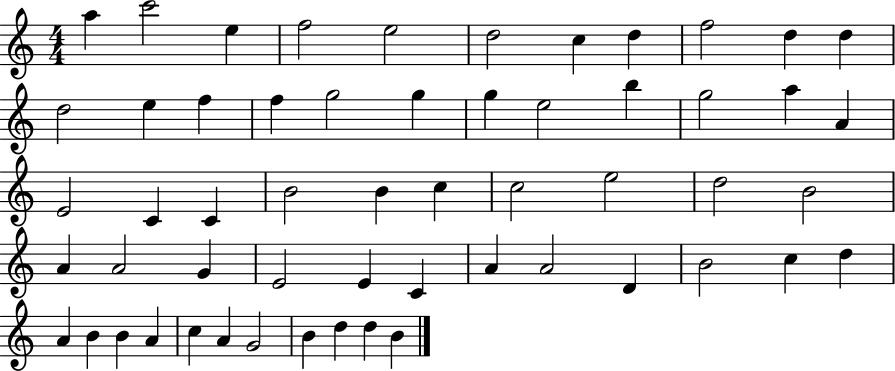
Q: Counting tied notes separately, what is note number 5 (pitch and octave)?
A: E5